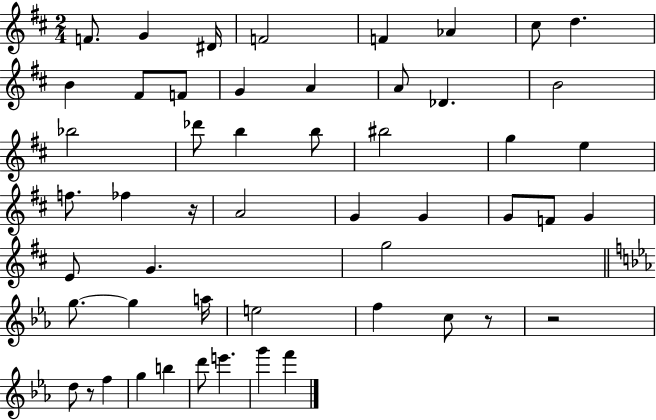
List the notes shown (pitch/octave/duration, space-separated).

F4/e. G4/q D#4/s F4/h F4/q Ab4/q C#5/e D5/q. B4/q F#4/e F4/e G4/q A4/q A4/e Db4/q. B4/h Bb5/h Db6/e B5/q B5/e B#5/h G5/q E5/q F5/e. Fb5/q R/s A4/h G4/q G4/q G4/e F4/e G4/q E4/e G4/q. G5/h G5/e. G5/q A5/s E5/h F5/q C5/e R/e R/h D5/e R/e F5/q G5/q B5/q D6/e E6/q. G6/q F6/q